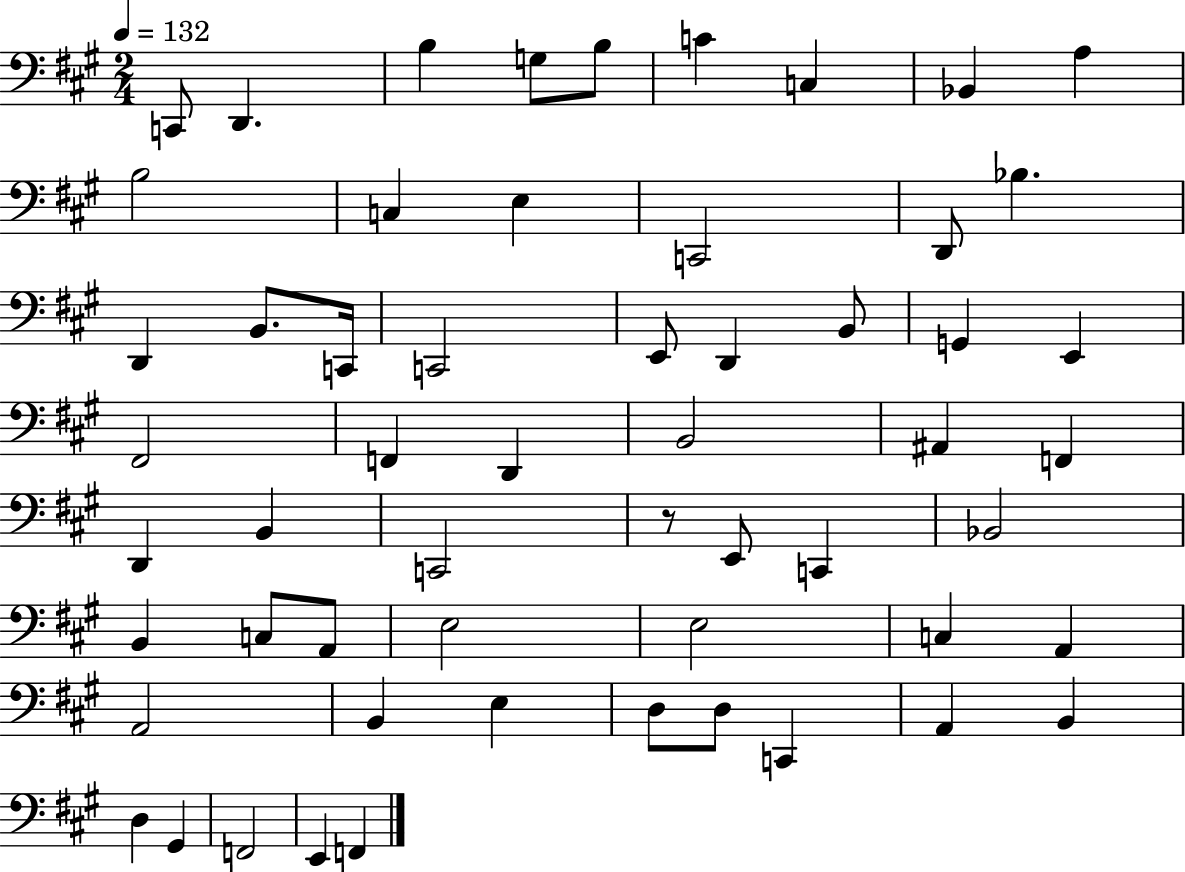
C2/e D2/q. B3/q G3/e B3/e C4/q C3/q Bb2/q A3/q B3/h C3/q E3/q C2/h D2/e Bb3/q. D2/q B2/e. C2/s C2/h E2/e D2/q B2/e G2/q E2/q F#2/h F2/q D2/q B2/h A#2/q F2/q D2/q B2/q C2/h R/e E2/e C2/q Bb2/h B2/q C3/e A2/e E3/h E3/h C3/q A2/q A2/h B2/q E3/q D3/e D3/e C2/q A2/q B2/q D3/q G#2/q F2/h E2/q F2/q